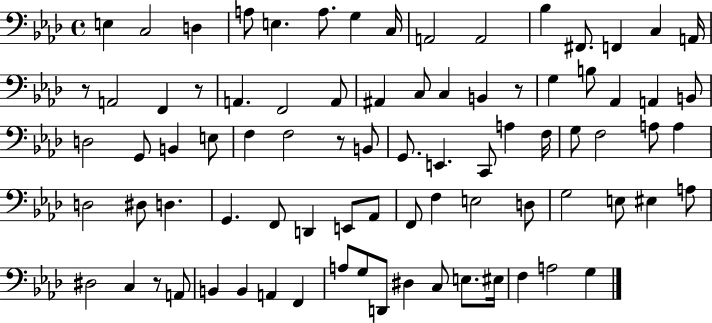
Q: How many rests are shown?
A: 5